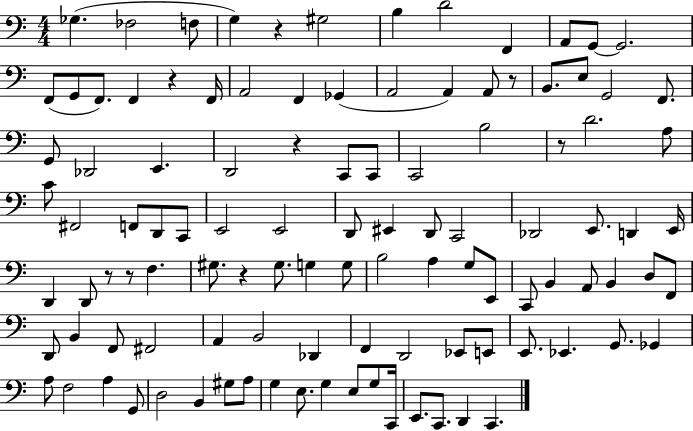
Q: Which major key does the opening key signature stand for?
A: C major